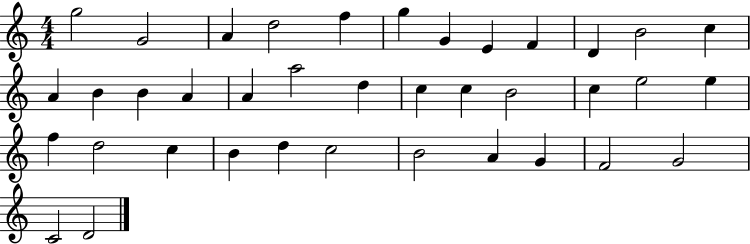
X:1
T:
M:4/4
L:1/8
K:C
g4 G4 | A2 d4 f2 | g2 G2 E2 F2 | D2 B4 c2 |
A2 B2 B2 A2 | A2 a4 d2 | c2 c2 B4 | c2 e4 e2 |
f2 d4 c2 | B2 d2 c4 | B4 A2 G2 | F4 G4 |
C4 D4 |]